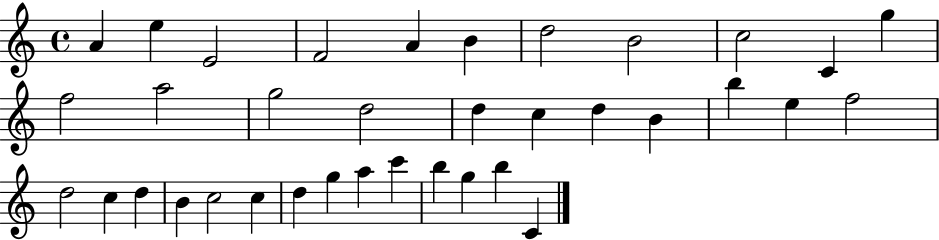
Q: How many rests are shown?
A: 0